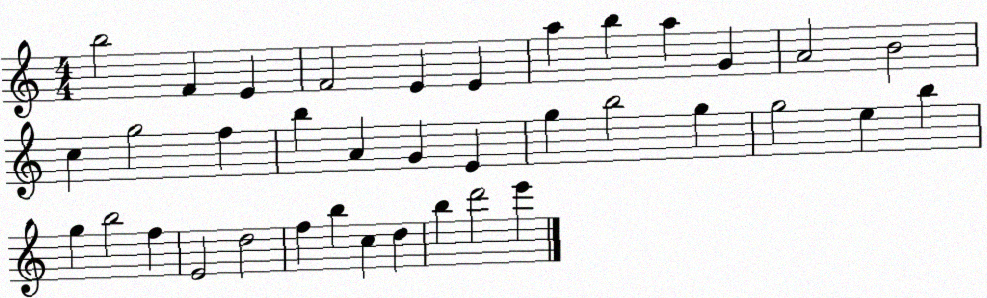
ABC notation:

X:1
T:
M:4/4
L:1/8
K:C
b4 F2 E2 | F4 E2 E2 | a2 b2 a2 G2 | A4 B4 |
c2 g4 f2 | b2 A2 G2 E2 | g2 b4 g2 | g4 e2 b2 |
g2 b4 f2 | E4 d4 | f2 b2 c2 d2 | b2 d'4 e'2 |]